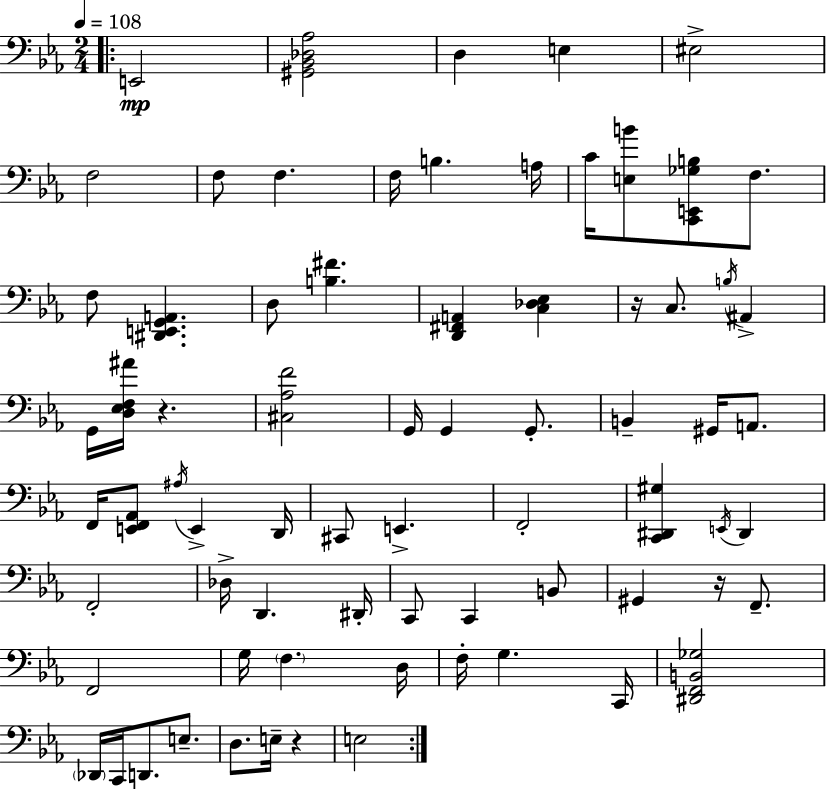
{
  \clef bass
  \numericTimeSignature
  \time 2/4
  \key c \minor
  \tempo 4 = 108
  \repeat volta 2 { \bar ".|:" e,2\mp | <gis, bes, des aes>2 | d4 e4 | eis2-> | \break f2 | f8 f4. | f16 b4. a16 | c'16 <e b'>8 <c, e, ges b>8 f8. | \break f8 <dis, e, g, a,>4. | d8 <b fis'>4. | <d, fis, a,>4 <c des ees>4 | r16 c8. \acciaccatura { b16 } ais,4-> | \break g,16 <d ees f ais'>16 r4. | <cis aes f'>2 | g,16 g,4 g,8.-. | b,4-- gis,16 a,8. | \break f,16 <e, f, aes,>8 \acciaccatura { ais16 } e,4-> d,16 | cis,8 e,4.-> | f,2-. | <c, dis, gis>4 \acciaccatura { e,16 } dis,4 | \break f,2-. | des16-> d,4. dis,16-. | c,8 c,4 b,8 | gis,4 r16 f,8.-- | \break f,2 | g16 \parenthesize f4. d16 | f16-. g4. c,16 | <dis, f, b, ges>2 | \break \parenthesize des,16 c,16 d,8. e8.-- | d8. e16-- r4 | e2 | }
}